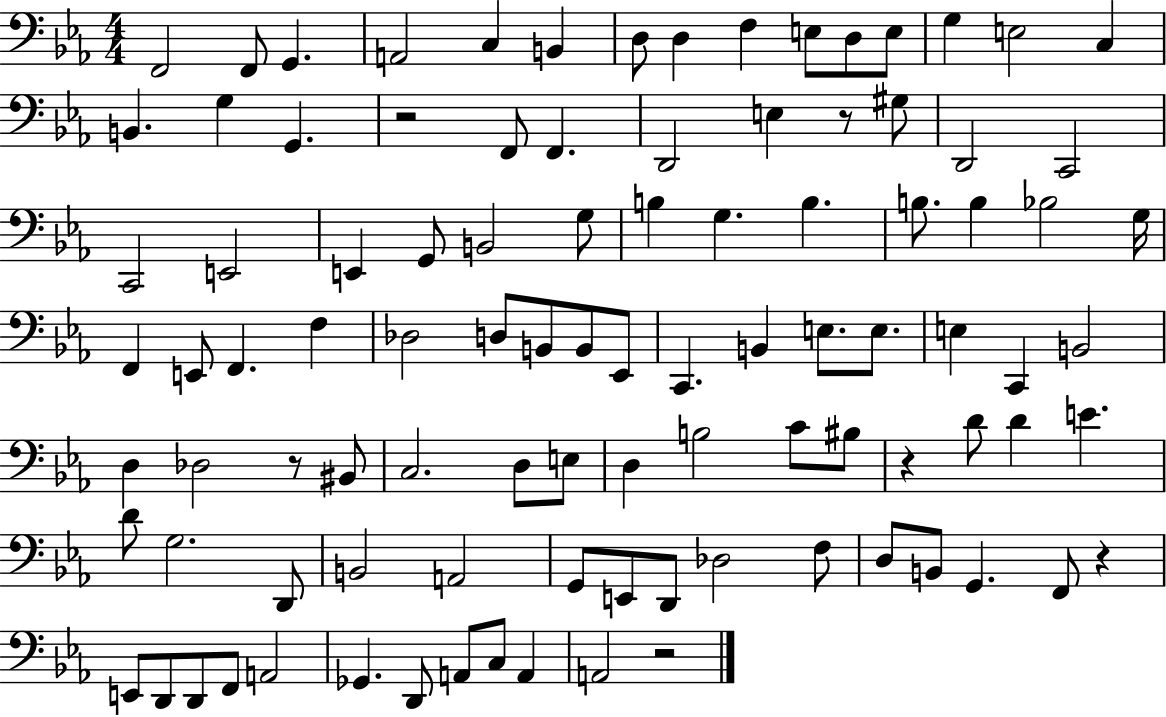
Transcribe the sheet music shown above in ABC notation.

X:1
T:
M:4/4
L:1/8
K:Eb clef=bass
F,,4 F,, G,,3 | =A,,4 C,2 =B,,2 | D, D,2 F,2 =E, D, =E, | G,2 =E,4 C,2 |
=B,,3 G,2 G,,3 | z4 F,, F,,3 | D,,4 =E,2 z ^G, | D,,4 C,,4 |
C,,4 =E,,4 | =E,,2 G,, =B,,4 G, | =B,2 G,3 =B,3 | =B,3/2 =B,2 _B,4 G,/2 |
F,,2 =E,, F,,3 F,2 | _D,4 =D, =B,, =B,, E,, | C,,3 =B,,2 =E,3/2 =E,3/2 | =E,2 C,,2 =B,,4 |
D,2 _D,4 z ^B,, | C,6 D, =E, | D,2 =B,4 C ^B, | z2 D D2 =E3 |
D G,6 D,, | =B,,4 =A,,4 | G,, =E,, D,, _D,4 F, | D, =B,, G,,3 F,, z2 |
=E,, D,, D,, F,, =A,,4 | _G,,3 D,, =A,, C, =A,,2 | =A,,4 z4 |]